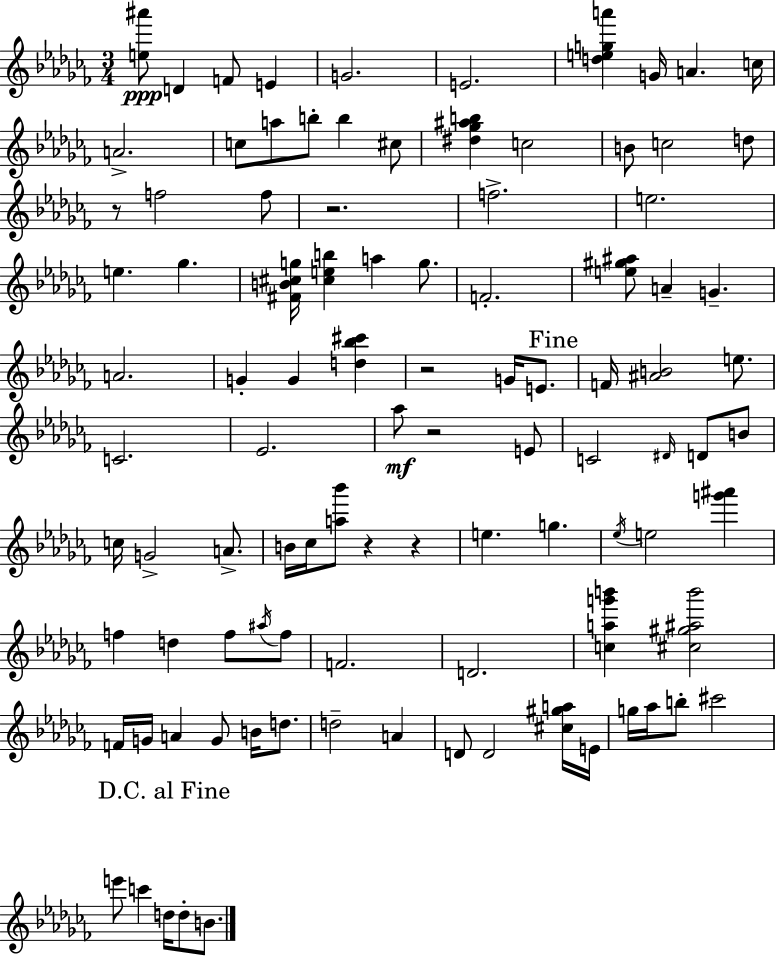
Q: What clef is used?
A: treble